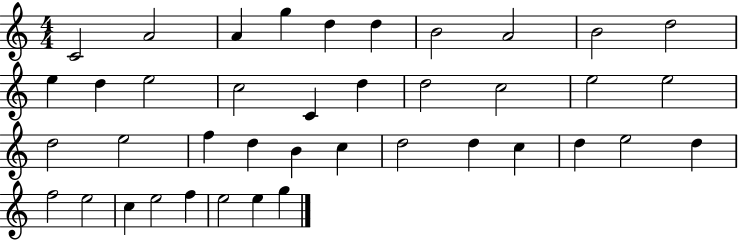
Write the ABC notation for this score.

X:1
T:
M:4/4
L:1/8
K:C
C4 A4 | A2 g2 d2 d2 | B4 A4 | B4 d4 |
e2 d2 e4 | c4 C2 d2 | d4 c4 | e4 e4 |
d4 e4 | f2 d2 B2 c2 | d4 d2 c2 | d2 e4 d2 |
f4 e4 | c2 e4 f2 | e4 e2 g2 |]